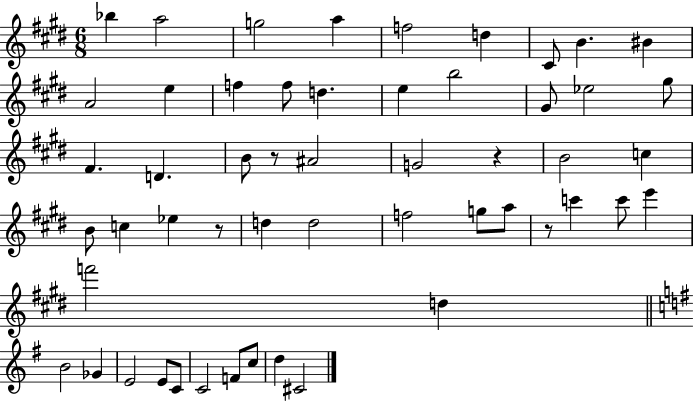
{
  \clef treble
  \numericTimeSignature
  \time 6/8
  \key e \major
  bes''4 a''2 | g''2 a''4 | f''2 d''4 | cis'8 b'4. bis'4 | \break a'2 e''4 | f''4 f''8 d''4. | e''4 b''2 | gis'8 ees''2 gis''8 | \break fis'4. d'4. | b'8 r8 ais'2 | g'2 r4 | b'2 c''4 | \break b'8 c''4 ees''4 r8 | d''4 d''2 | f''2 g''8 a''8 | r8 c'''4 c'''8 e'''4 | \break f'''2 d''4 | \bar "||" \break \key g \major b'2 ges'4 | e'2 e'8 c'8 | c'2 f'8 c''8 | d''4 cis'2 | \break \bar "|."
}